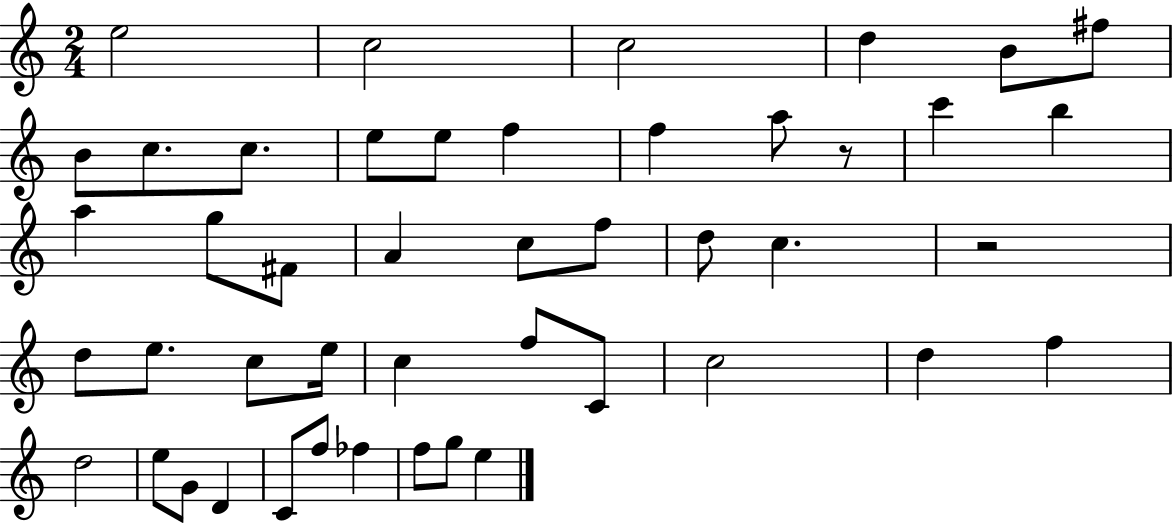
X:1
T:
M:2/4
L:1/8
K:C
e4 | c4 | c4 | d2 B ^f |
B c3/2 c3/2 | e e f2 | f2 a z | c'2 b2 |
a2 g ^F | A2 c f | d c3 | z4 |
d e3/2 c e/2 | c2 f C | c4 | d2 f2 |
d4 | e G D2 | C f _f2 | f g e2 |]